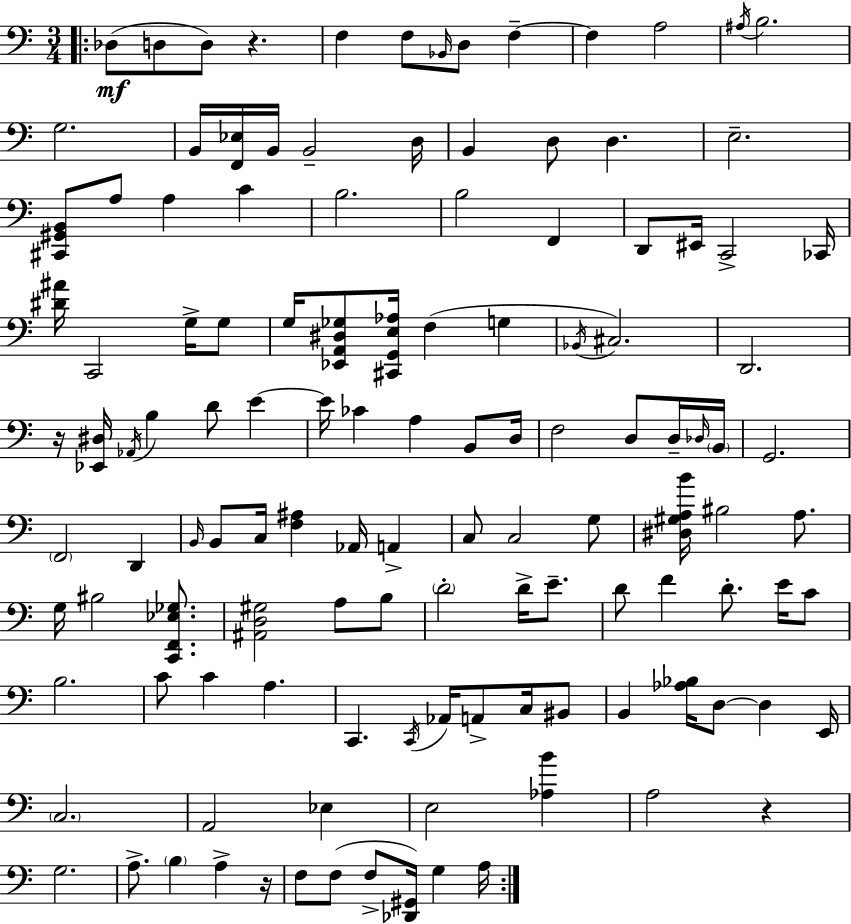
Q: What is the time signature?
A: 3/4